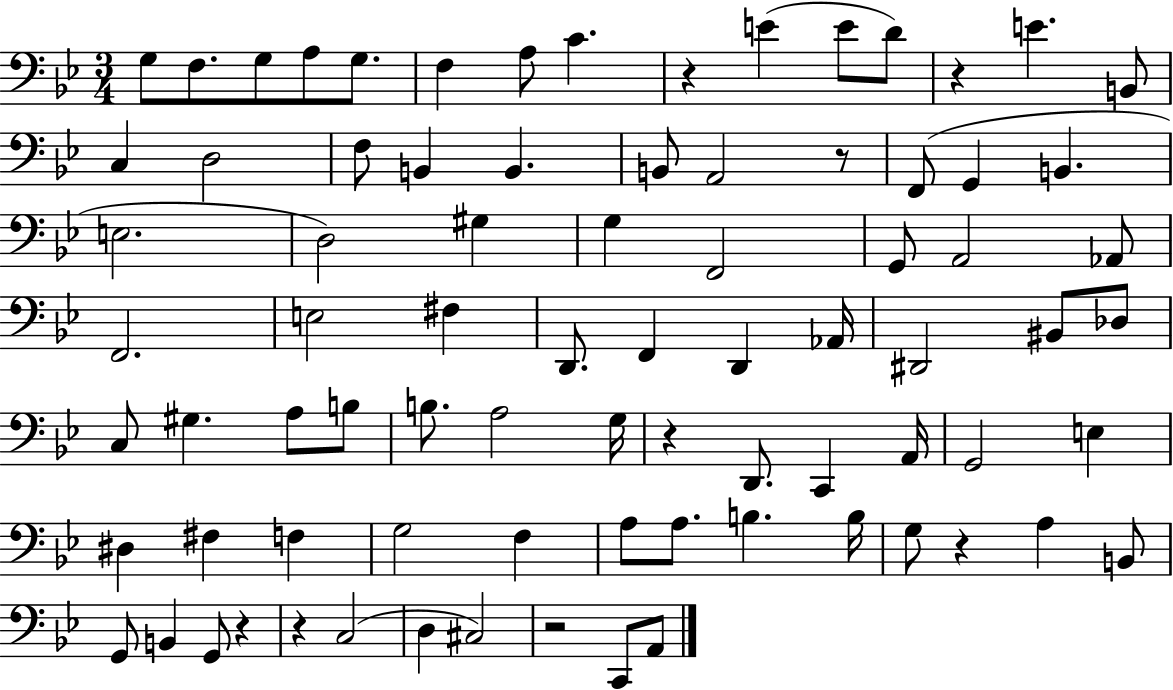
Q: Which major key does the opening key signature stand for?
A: Bb major